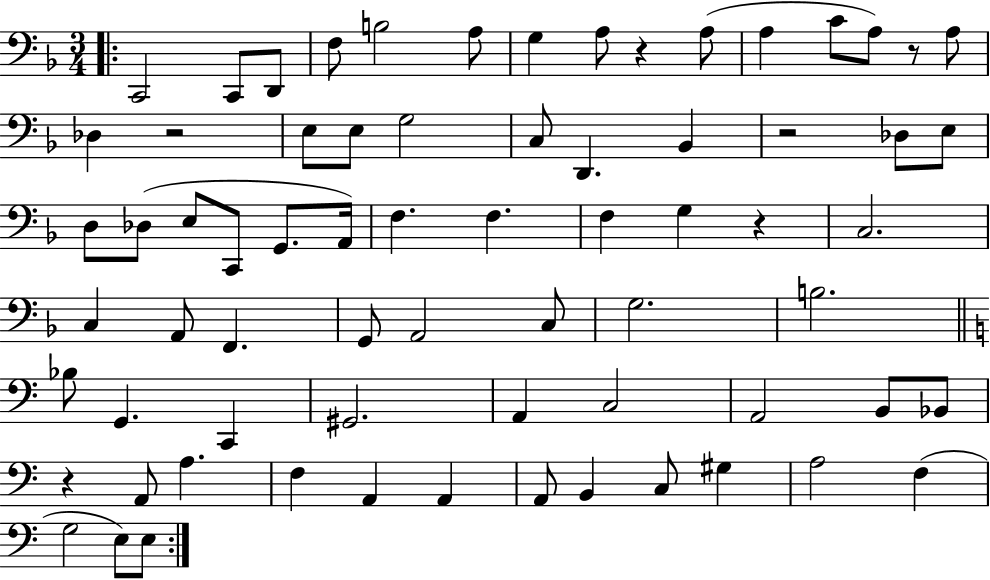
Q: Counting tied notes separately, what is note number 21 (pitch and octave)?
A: Db3